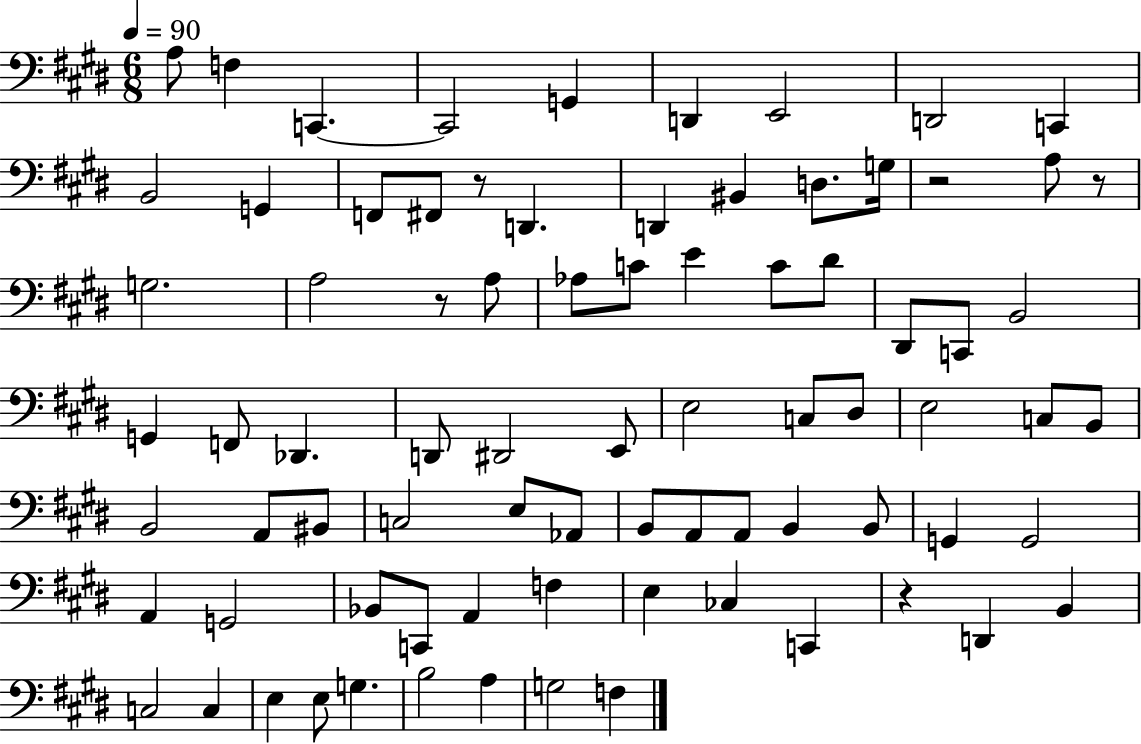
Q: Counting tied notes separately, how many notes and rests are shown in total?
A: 80